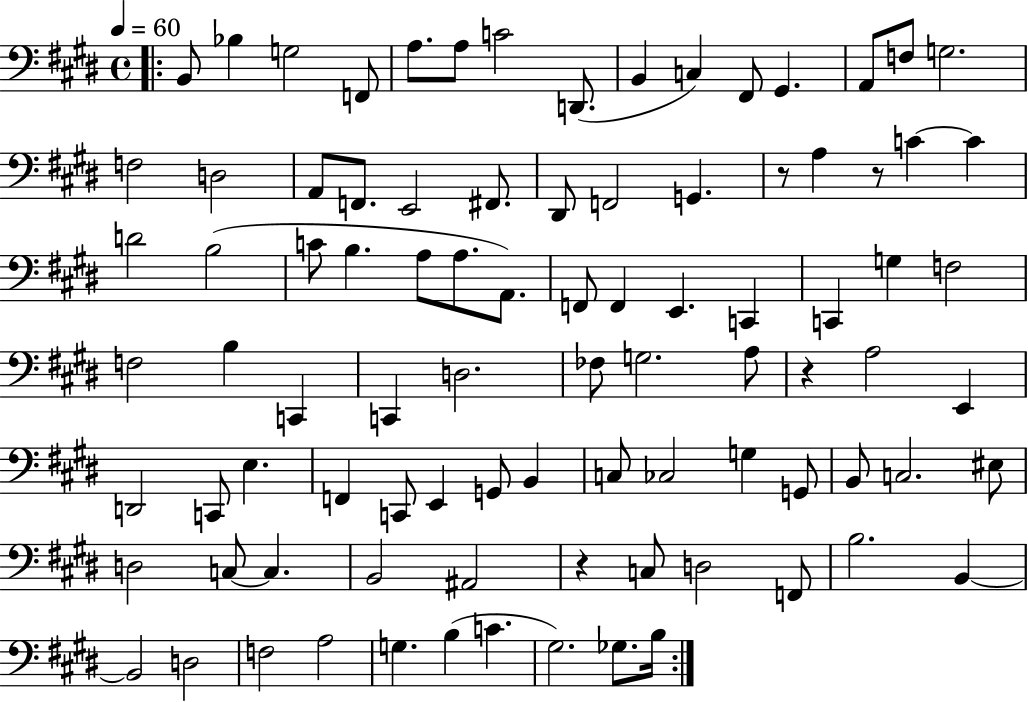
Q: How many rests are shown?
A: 4